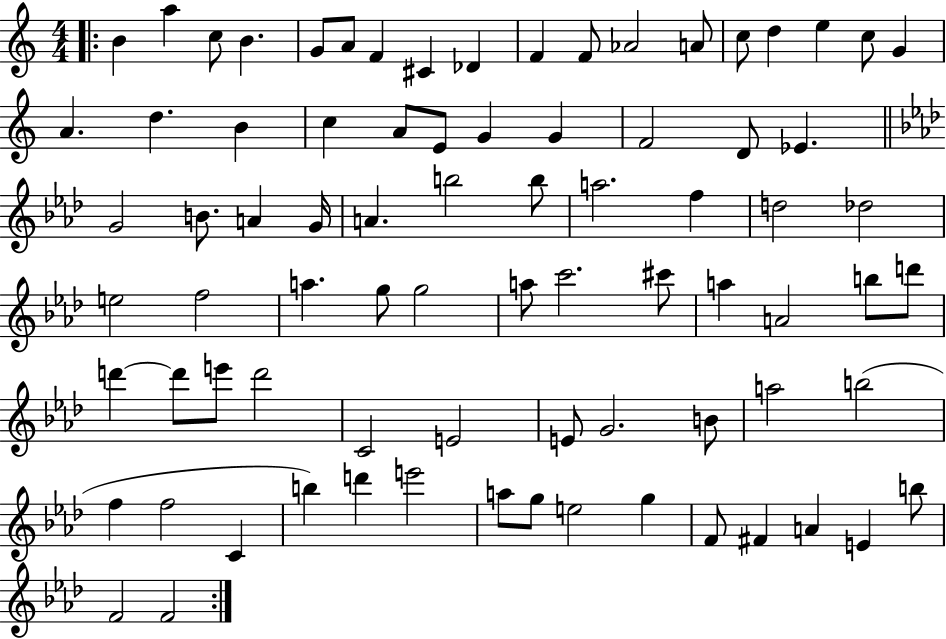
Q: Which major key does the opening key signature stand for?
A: C major